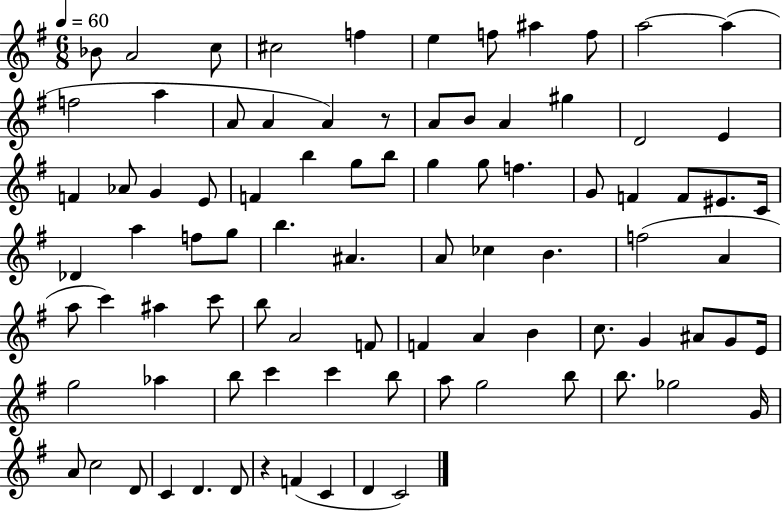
X:1
T:
M:6/8
L:1/8
Q:1/4=60
K:G
_B A4 c | ^c4 =f2 | e2 =f ^a2 =f | a4- (a2 |
=f4 a2 | A A2 A2) z | A B A2 ^g2 | D4 E2 |
=F2 _A G2 E | =F2 b2 g b | g2 g =f3 | G =F2 =F ^E3/2 C/2 |
_D2 a2 =f g | b3 ^A3 | A _c2 B3 | (=f4 A2 |
a c'2) ^a2 c' | b A4 =F | =F2 A2 B2 | c3/2 G2 ^A G E/2 |
g4 _a2 | b c'2 c'2 b | a g4 b | b3/2 _g4 =G/2 |
A c4 D | C2 D3 D | z2 (=F2 C2 | D2 C4) |]